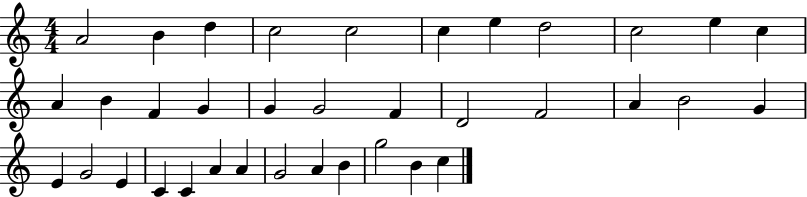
{
  \clef treble
  \numericTimeSignature
  \time 4/4
  \key c \major
  a'2 b'4 d''4 | c''2 c''2 | c''4 e''4 d''2 | c''2 e''4 c''4 | \break a'4 b'4 f'4 g'4 | g'4 g'2 f'4 | d'2 f'2 | a'4 b'2 g'4 | \break e'4 g'2 e'4 | c'4 c'4 a'4 a'4 | g'2 a'4 b'4 | g''2 b'4 c''4 | \break \bar "|."
}